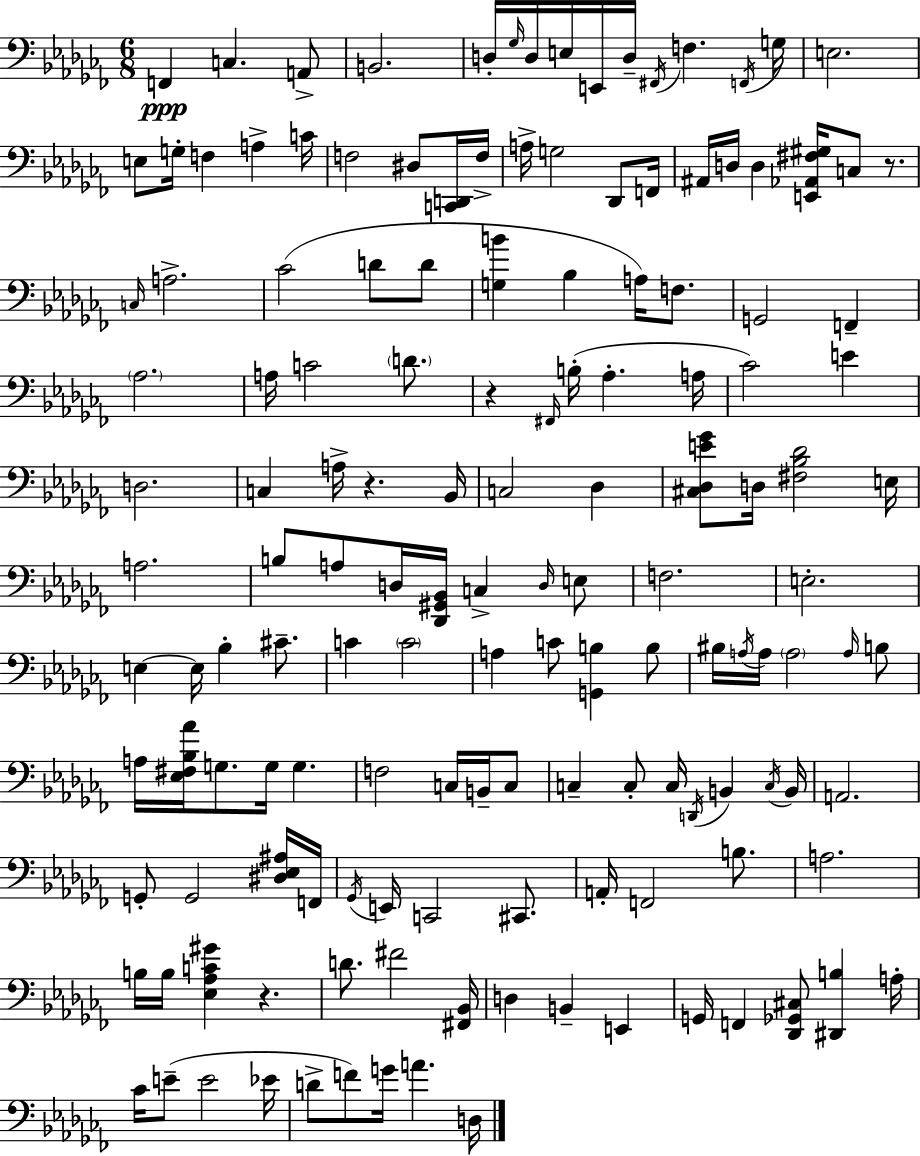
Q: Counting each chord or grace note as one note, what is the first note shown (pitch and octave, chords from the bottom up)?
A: F2